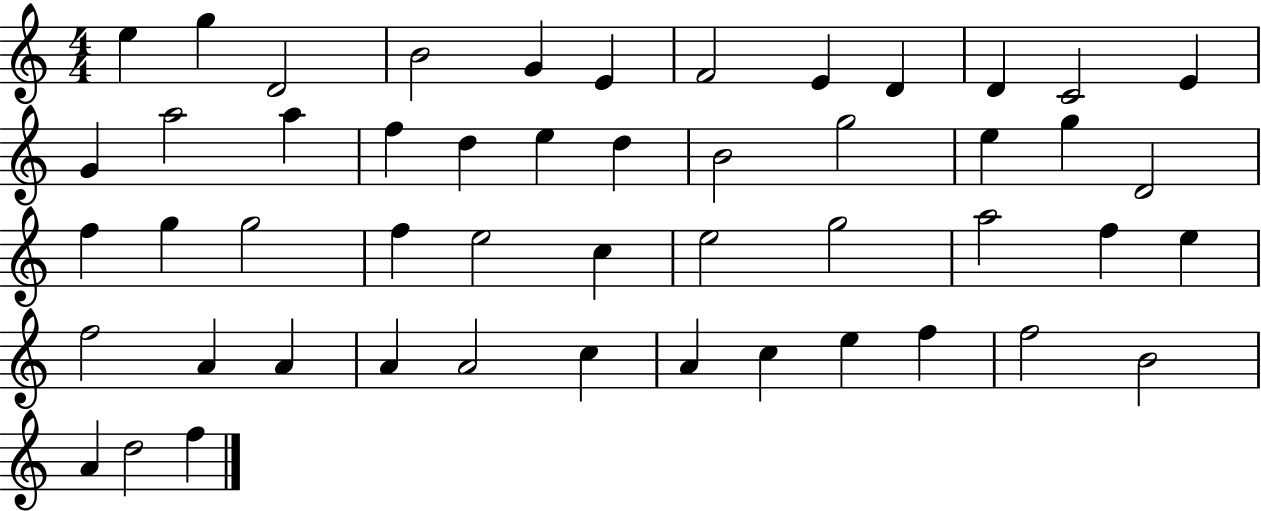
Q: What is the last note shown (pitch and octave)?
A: F5